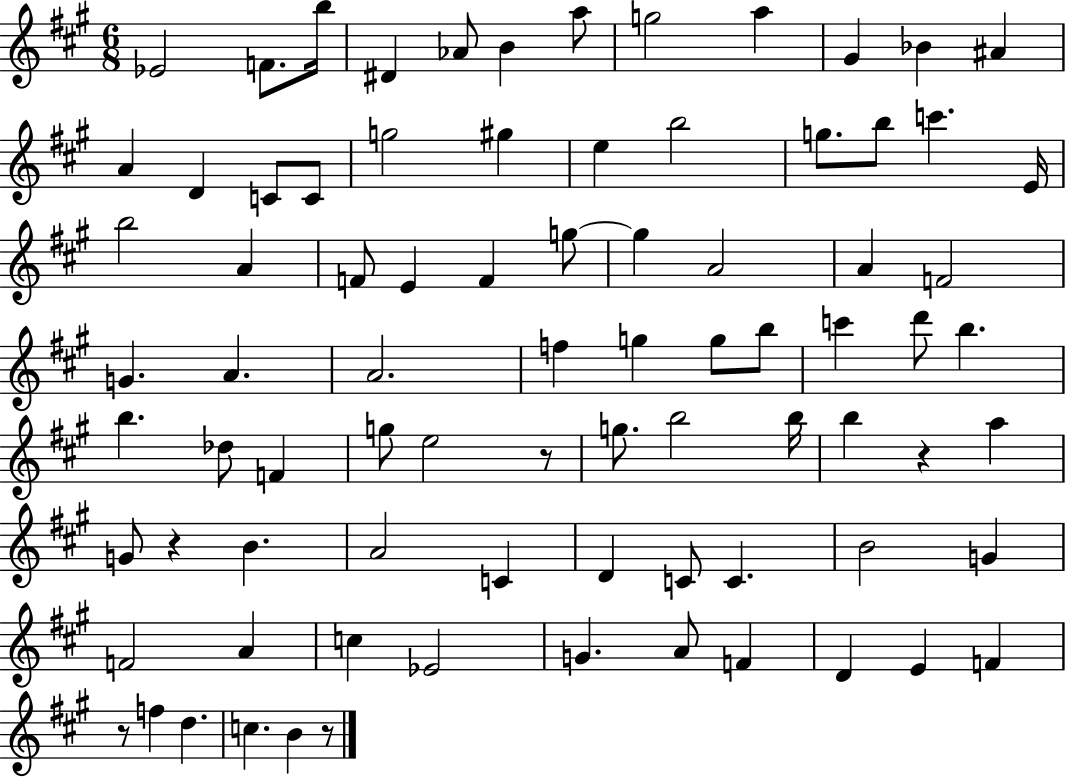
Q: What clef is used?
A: treble